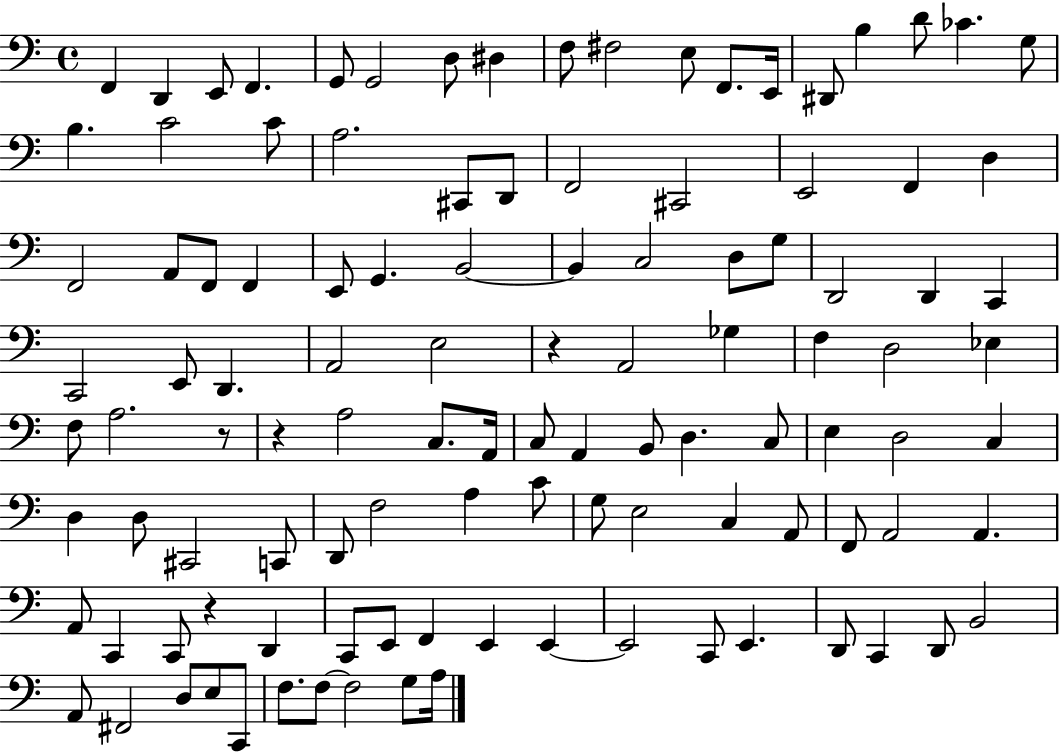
{
  \clef bass
  \time 4/4
  \defaultTimeSignature
  \key c \major
  f,4 d,4 e,8 f,4. | g,8 g,2 d8 dis4 | f8 fis2 e8 f,8. e,16 | dis,8 b4 d'8 ces'4. g8 | \break b4. c'2 c'8 | a2. cis,8 d,8 | f,2 cis,2 | e,2 f,4 d4 | \break f,2 a,8 f,8 f,4 | e,8 g,4. b,2~ | b,4 c2 d8 g8 | d,2 d,4 c,4 | \break c,2 e,8 d,4. | a,2 e2 | r4 a,2 ges4 | f4 d2 ees4 | \break f8 a2. r8 | r4 a2 c8. a,16 | c8 a,4 b,8 d4. c8 | e4 d2 c4 | \break d4 d8 cis,2 c,8 | d,8 f2 a4 c'8 | g8 e2 c4 a,8 | f,8 a,2 a,4. | \break a,8 c,4 c,8 r4 d,4 | c,8 e,8 f,4 e,4 e,4~ | e,2 c,8 e,4. | d,8 c,4 d,8 b,2 | \break a,8 fis,2 d8 e8 c,8 | f8. f8~ f2 g8 a16 | \bar "|."
}